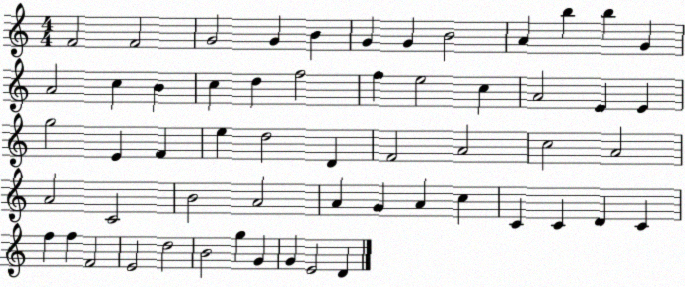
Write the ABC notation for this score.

X:1
T:
M:4/4
L:1/8
K:C
F4 F4 | G4 G2 B2 | G2 G2 B4 | A2 b2 b2 G2 |
A4 c2 B2 | c2 d2 f4 | f2 e4 c2 | A4 E2 E2 |
g4 E2 F2 | e2 d4 D2 | F4 A4 | c4 A4 |
A4 C4 | B4 A4 | A2 G2 A2 c2 | C2 C2 D2 C2 |
f2 f2 F4 | E4 d4 | B4 g2 G2 | G2 E4 D2 |]